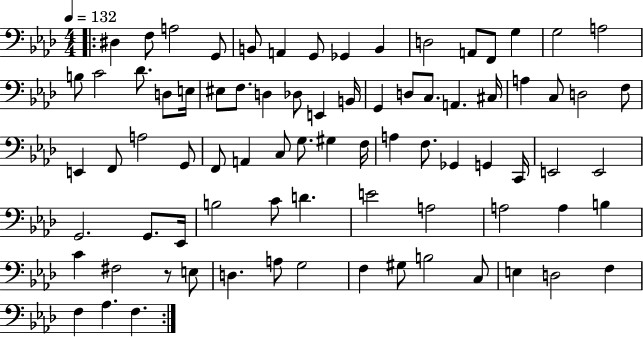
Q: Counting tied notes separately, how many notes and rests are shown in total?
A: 80